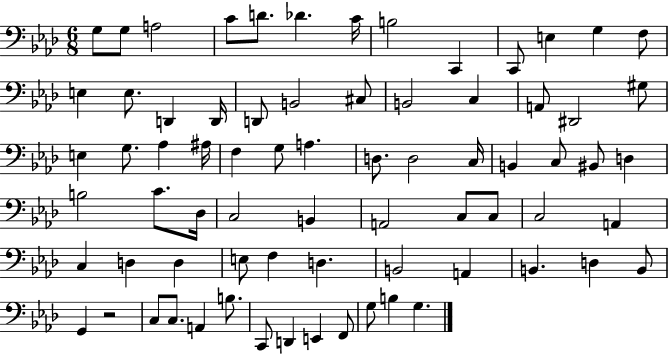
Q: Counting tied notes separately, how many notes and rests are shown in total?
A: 73